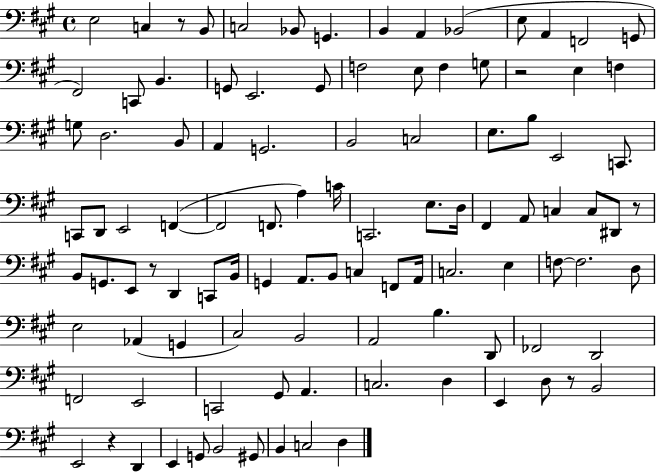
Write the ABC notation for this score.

X:1
T:
M:C
L:1/8
K:A clef=bass
E,4 =C,2 z B,, | =C,4 _B,, =G,,3 | B,,2 A,,2 (_B,,4 | E, A,,2 =F,,4 =G,, |
F,,4) =C,, B,,3 | =G,, E,,6 =G,, | =F,4 E, =F,2 =G, | z4 E,2 =F,2 |
=G, D,6 B,, | A,,2 =G,,6 | B,,4 =C,4 | E,3/2 B, E,,4 =C,,3/2 |
=C,, D,, E,,4 (=F,,2- | =F,,4 =F,,3/2 A,2) =C/2 | =C,,6 E,3/2 D,/2 | F,,2 A,, =C,2 =C, ^D,, z |
B,, =G,,3/2 E,, z D,,2 =C,, B,,/2 | =G,,2 A,,3/2 B,, =C,2 =F,, A,,/2 | =C,6 E,2 | =F,- =F,6 D, |
E,4 (_A,,2 =G,,2 | C,4) B,,4 | A,,4 B,3 D,, | _F,,4 D,,4 |
=F,,4 E,,4 | =C,,4 G,, A,,3 | =C,6 D,2 | E,,2 D, z B,,4 |
E,,4 z2 D,,2 | E,,2 =G,, B,,4 ^G,, | B,,2 =C,4 D,2 |]